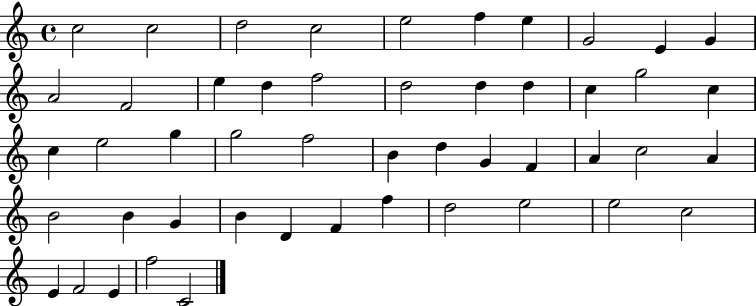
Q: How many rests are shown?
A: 0